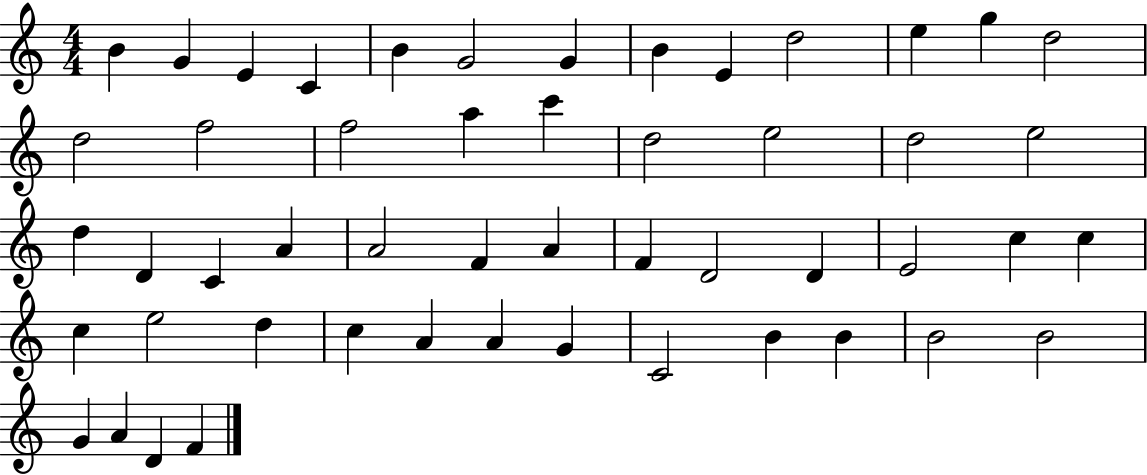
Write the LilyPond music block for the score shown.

{
  \clef treble
  \numericTimeSignature
  \time 4/4
  \key c \major
  b'4 g'4 e'4 c'4 | b'4 g'2 g'4 | b'4 e'4 d''2 | e''4 g''4 d''2 | \break d''2 f''2 | f''2 a''4 c'''4 | d''2 e''2 | d''2 e''2 | \break d''4 d'4 c'4 a'4 | a'2 f'4 a'4 | f'4 d'2 d'4 | e'2 c''4 c''4 | \break c''4 e''2 d''4 | c''4 a'4 a'4 g'4 | c'2 b'4 b'4 | b'2 b'2 | \break g'4 a'4 d'4 f'4 | \bar "|."
}